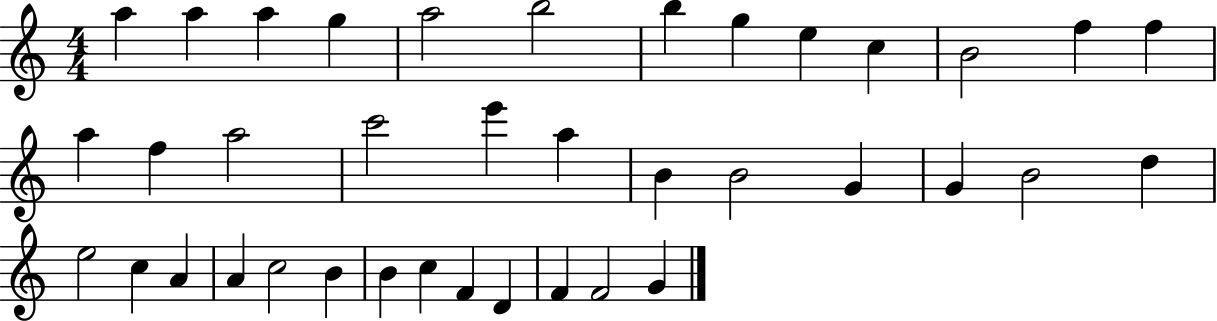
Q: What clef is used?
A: treble